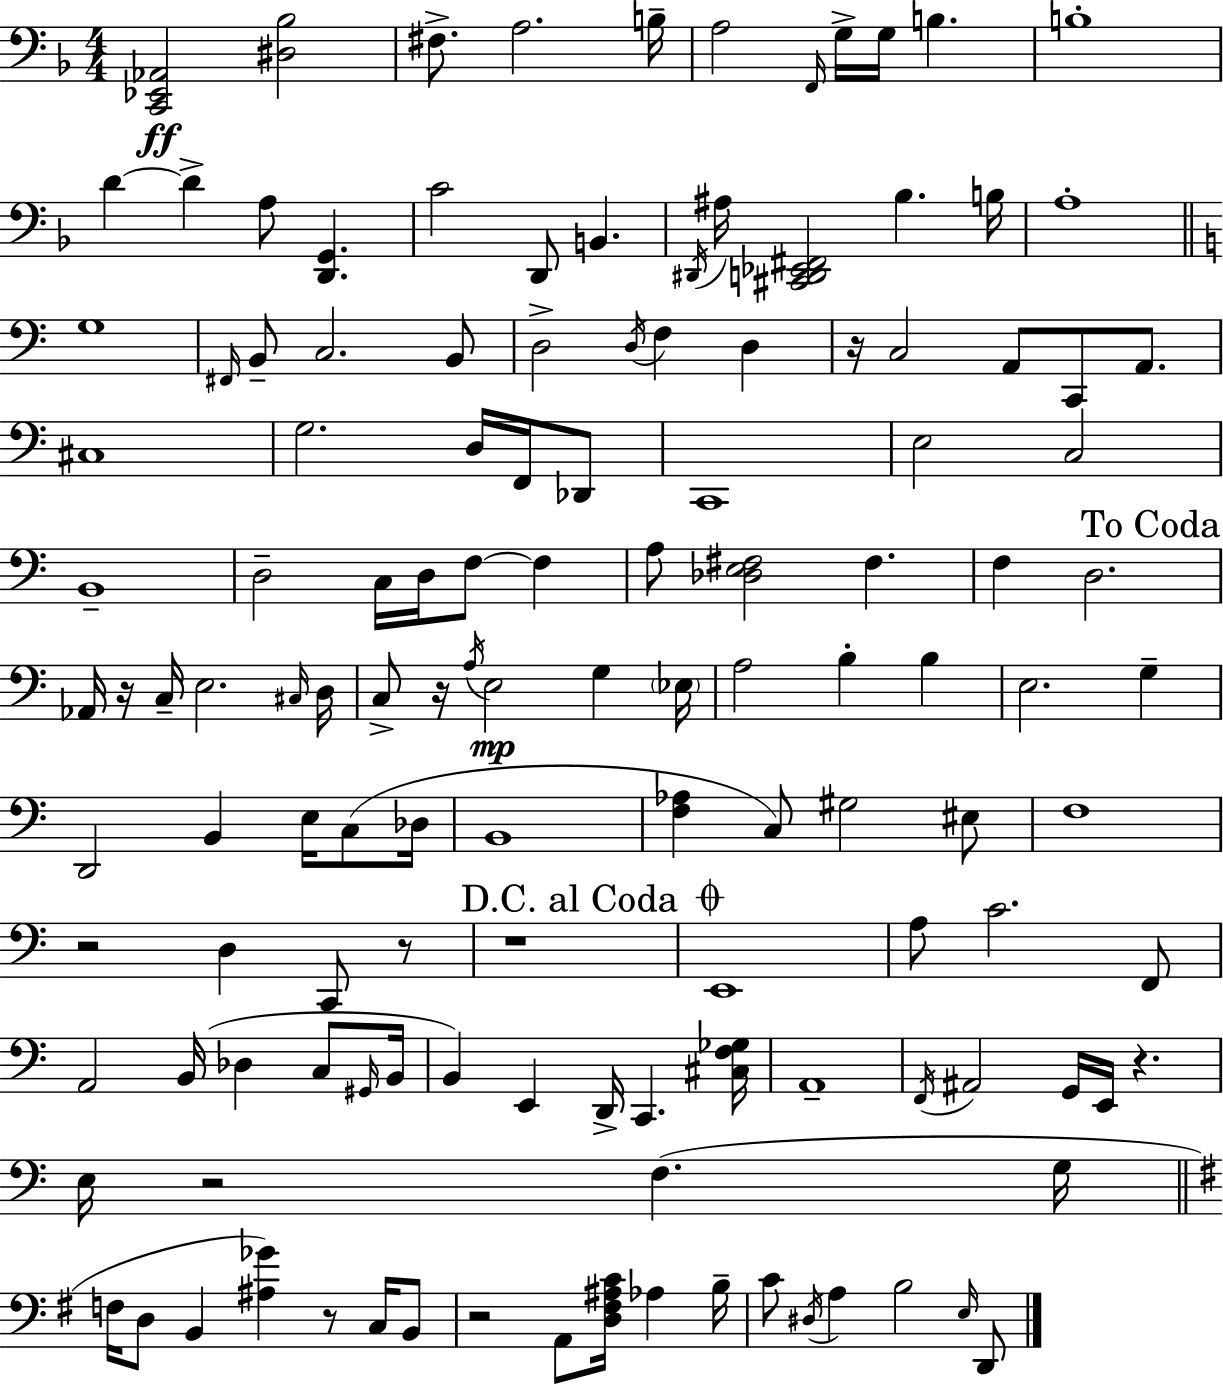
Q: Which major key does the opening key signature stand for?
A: F major